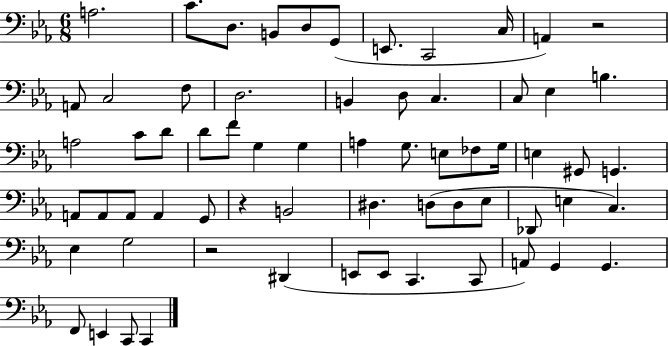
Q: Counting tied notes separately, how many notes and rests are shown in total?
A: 65